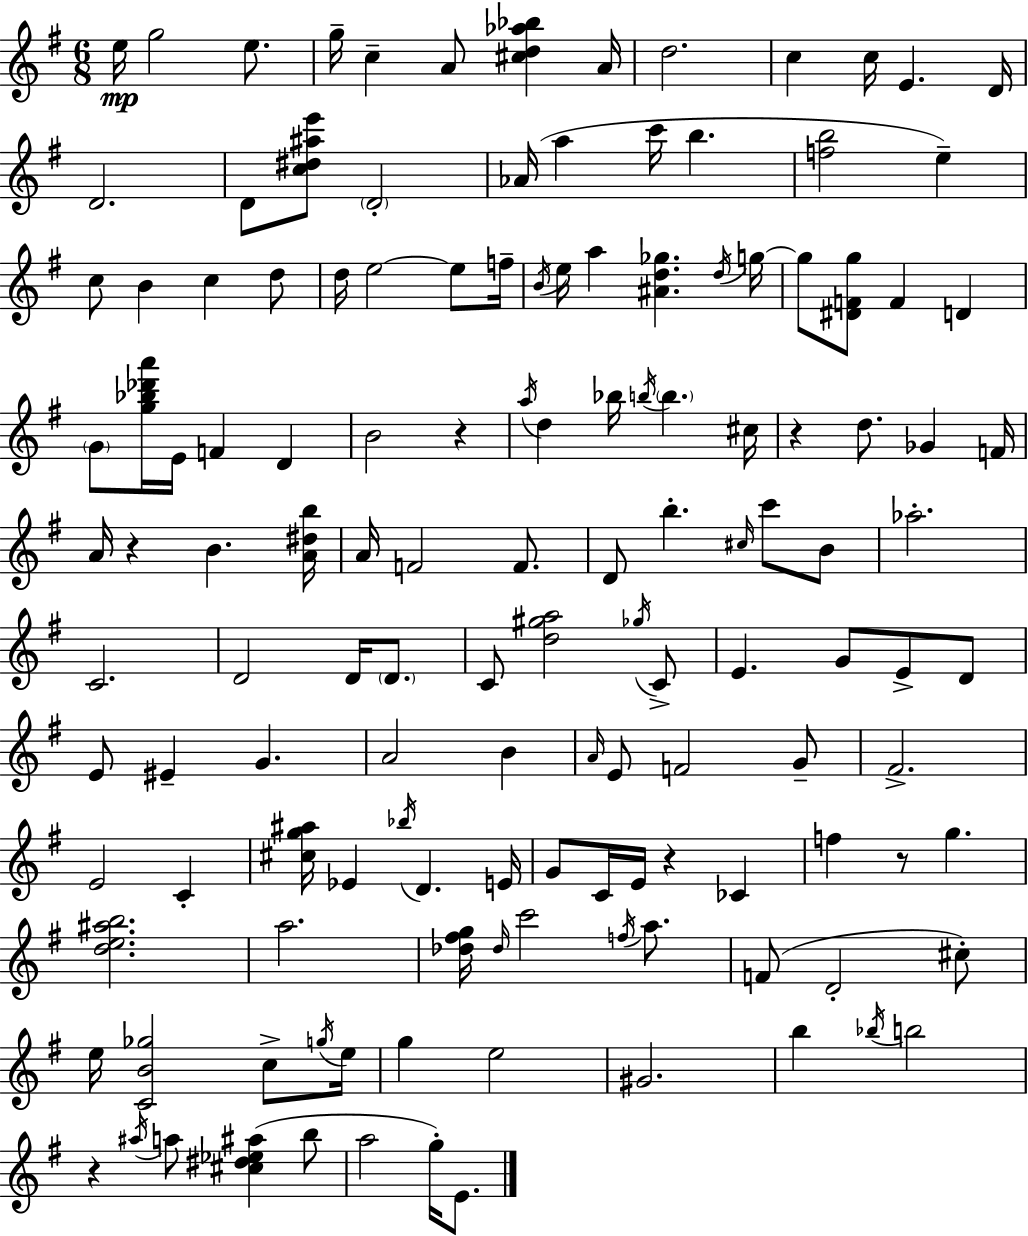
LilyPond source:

{
  \clef treble
  \numericTimeSignature
  \time 6/8
  \key e \minor
  e''16\mp g''2 e''8. | g''16-- c''4-- a'8 <cis'' d'' aes'' bes''>4 a'16 | d''2. | c''4 c''16 e'4. d'16 | \break d'2. | d'8 <c'' dis'' ais'' e'''>8 \parenthesize d'2-. | aes'16( a''4 c'''16 b''4. | <f'' b''>2 e''4--) | \break c''8 b'4 c''4 d''8 | d''16 e''2~ e''8 f''16-- | \acciaccatura { b'16 } e''16 a''4 <ais' d'' ges''>4. \acciaccatura { d''16 } g''16~ | g''8 <dis' f' g''>8 f'4 d'4 | \break \parenthesize g'8 <g'' bes'' des''' a'''>16 e'16 f'4 d'4 | b'2 r4 | \acciaccatura { a''16 } d''4 bes''16 \acciaccatura { b''16 } \parenthesize b''4. cis''16 | r4 d''8. ges'4 f'16 | \break a'16 r4 b'4. <a' dis'' b''>16 | a'16 f'2 f'8. | d'8 b''4.-. \grace { cis''16 } c'''8 b'8 | aes''2.-. | \break c'2. | d'2 d'16 \parenthesize d'8. | c'8 <d'' gis'' a''>2 \acciaccatura { ges''16 } c'8-> | e'4. g'8 e'8-> d'8 | \break e'8 eis'4-- g'4. | a'2 b'4 | \grace { a'16 } e'8 f'2 g'8-- | fis'2.-> | \break e'2 c'4-. | <cis'' g'' ais''>16 ees'4 \acciaccatura { bes''16 } d'4. e'16 | g'8 c'16 e'16 r4 ces'4 | f''4 r8 g''4. | \break <d'' e'' ais'' b''>2. | a''2. | <des'' fis'' g''>16 \grace { des''16 } c'''2 \acciaccatura { f''16 } a''8. | f'8( d'2-. cis''8-.) | \break e''16 <c' b' ges''>2 c''8-> \acciaccatura { g''16 } e''16 | g''4 e''2 | gis'2. | b''4 \acciaccatura { bes''16 } b''2 | \break r4 \acciaccatura { ais''16 } a''8 <cis'' dis'' ees'' ais''>4( b''8 | a''2 g''16-.) e'8. | \bar "|."
}